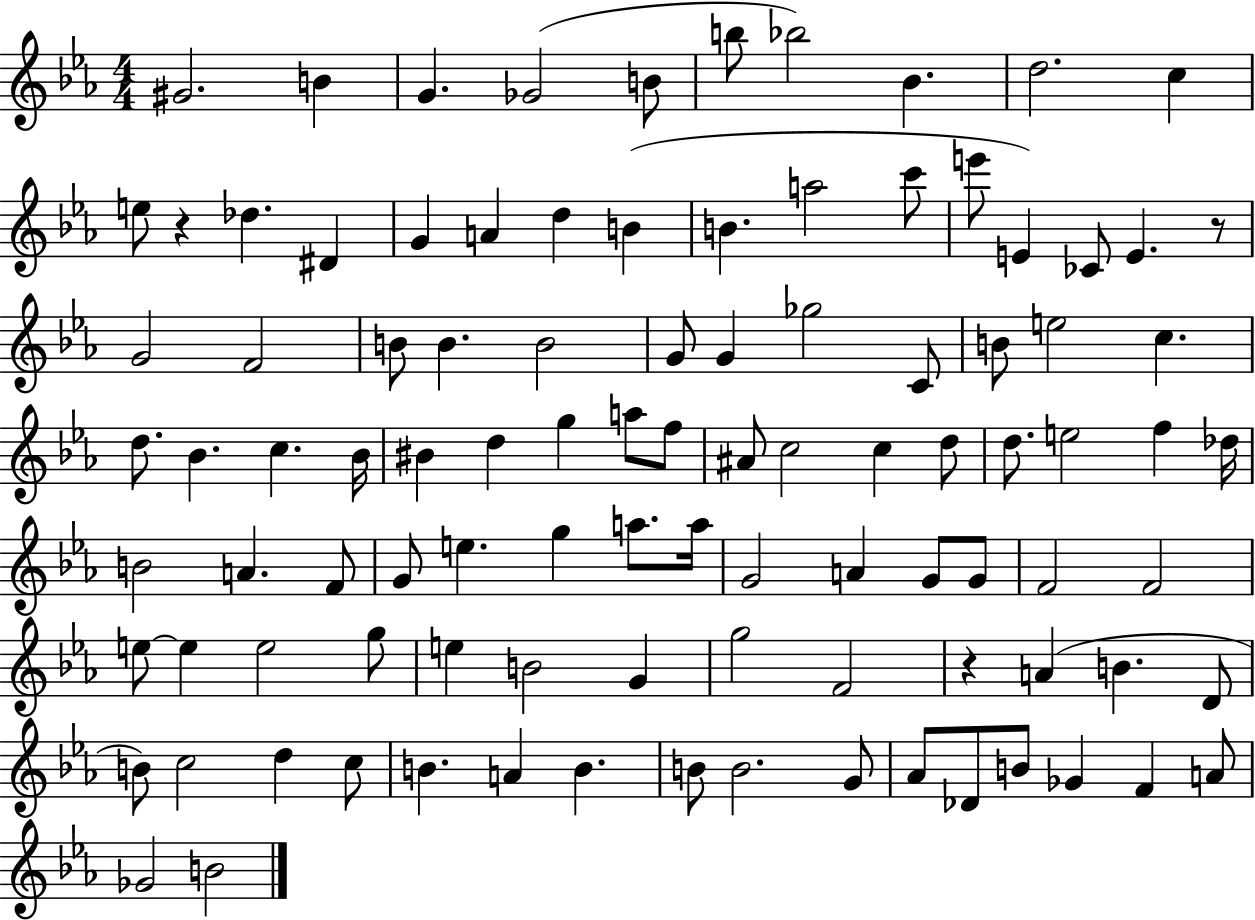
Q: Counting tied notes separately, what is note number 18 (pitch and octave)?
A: B4